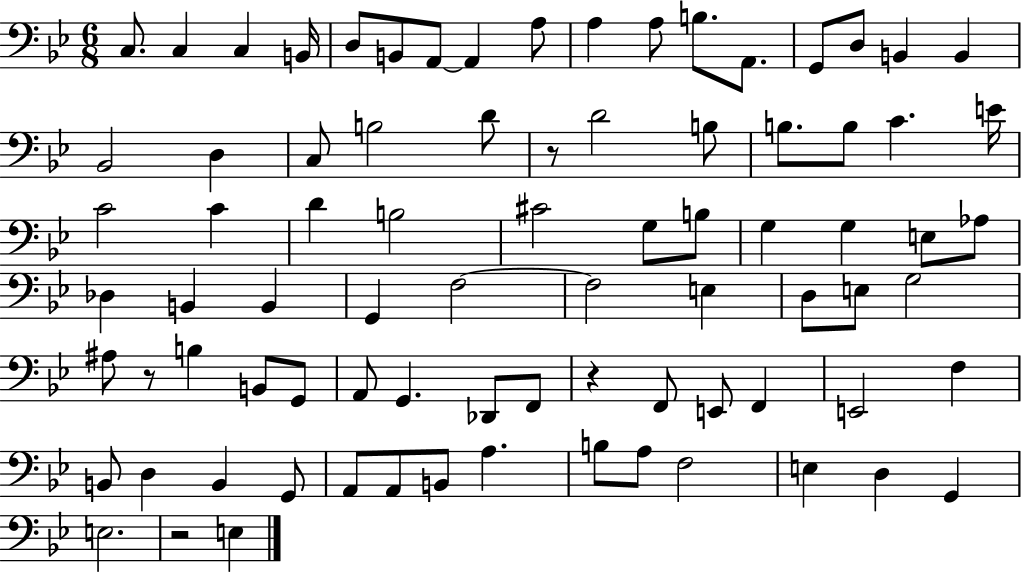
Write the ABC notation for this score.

X:1
T:
M:6/8
L:1/8
K:Bb clef=bass
C,3/2 C,2 C,2 =B,,/2 | D, =B,, A,,- A,,2 A, | A,2 A, =B,3/2 A,,3/2 | G,, D, =B,,2 =B,,2 |
B,,4 D,2 | C, =B,4 D | z D4 =B, | =B,3/2 =B, C3 =E/2 |
C4 C2 | D2 =B,4 | ^C4 G, =B, | G,2 G,2 =E, _A, |
_D,2 =B,,2 =B,,2 | G,,2 F,4- | F,4 =E,2 | D, =E, G,4 |
^A, z =B,2 =B,, G,, | A,, G,,3 _D,, F,, | z2 F,, =E,, F,,2 | =E,,4 F,2 |
=B,, D,2 =B,,2 G,, | A,, A,, =B,, A,3 | =B, A, F,4 | =E,2 D,2 G,,2 |
=E,6 | z4 =E,2 |]